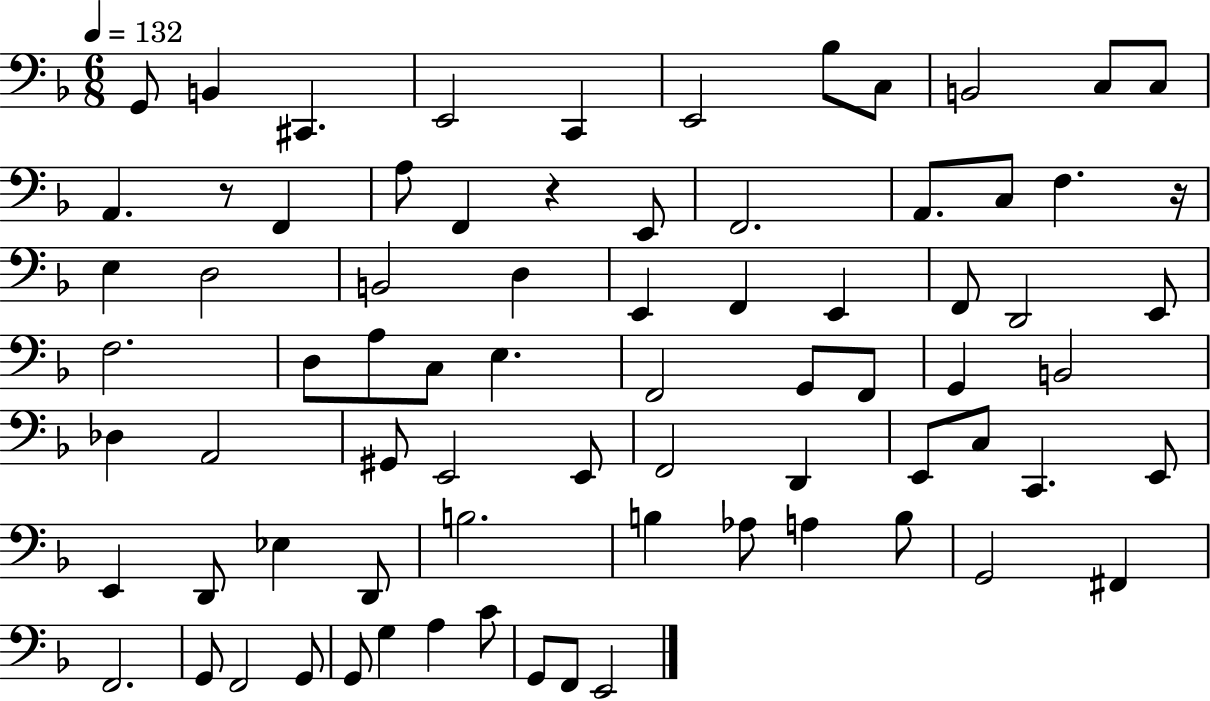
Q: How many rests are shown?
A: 3